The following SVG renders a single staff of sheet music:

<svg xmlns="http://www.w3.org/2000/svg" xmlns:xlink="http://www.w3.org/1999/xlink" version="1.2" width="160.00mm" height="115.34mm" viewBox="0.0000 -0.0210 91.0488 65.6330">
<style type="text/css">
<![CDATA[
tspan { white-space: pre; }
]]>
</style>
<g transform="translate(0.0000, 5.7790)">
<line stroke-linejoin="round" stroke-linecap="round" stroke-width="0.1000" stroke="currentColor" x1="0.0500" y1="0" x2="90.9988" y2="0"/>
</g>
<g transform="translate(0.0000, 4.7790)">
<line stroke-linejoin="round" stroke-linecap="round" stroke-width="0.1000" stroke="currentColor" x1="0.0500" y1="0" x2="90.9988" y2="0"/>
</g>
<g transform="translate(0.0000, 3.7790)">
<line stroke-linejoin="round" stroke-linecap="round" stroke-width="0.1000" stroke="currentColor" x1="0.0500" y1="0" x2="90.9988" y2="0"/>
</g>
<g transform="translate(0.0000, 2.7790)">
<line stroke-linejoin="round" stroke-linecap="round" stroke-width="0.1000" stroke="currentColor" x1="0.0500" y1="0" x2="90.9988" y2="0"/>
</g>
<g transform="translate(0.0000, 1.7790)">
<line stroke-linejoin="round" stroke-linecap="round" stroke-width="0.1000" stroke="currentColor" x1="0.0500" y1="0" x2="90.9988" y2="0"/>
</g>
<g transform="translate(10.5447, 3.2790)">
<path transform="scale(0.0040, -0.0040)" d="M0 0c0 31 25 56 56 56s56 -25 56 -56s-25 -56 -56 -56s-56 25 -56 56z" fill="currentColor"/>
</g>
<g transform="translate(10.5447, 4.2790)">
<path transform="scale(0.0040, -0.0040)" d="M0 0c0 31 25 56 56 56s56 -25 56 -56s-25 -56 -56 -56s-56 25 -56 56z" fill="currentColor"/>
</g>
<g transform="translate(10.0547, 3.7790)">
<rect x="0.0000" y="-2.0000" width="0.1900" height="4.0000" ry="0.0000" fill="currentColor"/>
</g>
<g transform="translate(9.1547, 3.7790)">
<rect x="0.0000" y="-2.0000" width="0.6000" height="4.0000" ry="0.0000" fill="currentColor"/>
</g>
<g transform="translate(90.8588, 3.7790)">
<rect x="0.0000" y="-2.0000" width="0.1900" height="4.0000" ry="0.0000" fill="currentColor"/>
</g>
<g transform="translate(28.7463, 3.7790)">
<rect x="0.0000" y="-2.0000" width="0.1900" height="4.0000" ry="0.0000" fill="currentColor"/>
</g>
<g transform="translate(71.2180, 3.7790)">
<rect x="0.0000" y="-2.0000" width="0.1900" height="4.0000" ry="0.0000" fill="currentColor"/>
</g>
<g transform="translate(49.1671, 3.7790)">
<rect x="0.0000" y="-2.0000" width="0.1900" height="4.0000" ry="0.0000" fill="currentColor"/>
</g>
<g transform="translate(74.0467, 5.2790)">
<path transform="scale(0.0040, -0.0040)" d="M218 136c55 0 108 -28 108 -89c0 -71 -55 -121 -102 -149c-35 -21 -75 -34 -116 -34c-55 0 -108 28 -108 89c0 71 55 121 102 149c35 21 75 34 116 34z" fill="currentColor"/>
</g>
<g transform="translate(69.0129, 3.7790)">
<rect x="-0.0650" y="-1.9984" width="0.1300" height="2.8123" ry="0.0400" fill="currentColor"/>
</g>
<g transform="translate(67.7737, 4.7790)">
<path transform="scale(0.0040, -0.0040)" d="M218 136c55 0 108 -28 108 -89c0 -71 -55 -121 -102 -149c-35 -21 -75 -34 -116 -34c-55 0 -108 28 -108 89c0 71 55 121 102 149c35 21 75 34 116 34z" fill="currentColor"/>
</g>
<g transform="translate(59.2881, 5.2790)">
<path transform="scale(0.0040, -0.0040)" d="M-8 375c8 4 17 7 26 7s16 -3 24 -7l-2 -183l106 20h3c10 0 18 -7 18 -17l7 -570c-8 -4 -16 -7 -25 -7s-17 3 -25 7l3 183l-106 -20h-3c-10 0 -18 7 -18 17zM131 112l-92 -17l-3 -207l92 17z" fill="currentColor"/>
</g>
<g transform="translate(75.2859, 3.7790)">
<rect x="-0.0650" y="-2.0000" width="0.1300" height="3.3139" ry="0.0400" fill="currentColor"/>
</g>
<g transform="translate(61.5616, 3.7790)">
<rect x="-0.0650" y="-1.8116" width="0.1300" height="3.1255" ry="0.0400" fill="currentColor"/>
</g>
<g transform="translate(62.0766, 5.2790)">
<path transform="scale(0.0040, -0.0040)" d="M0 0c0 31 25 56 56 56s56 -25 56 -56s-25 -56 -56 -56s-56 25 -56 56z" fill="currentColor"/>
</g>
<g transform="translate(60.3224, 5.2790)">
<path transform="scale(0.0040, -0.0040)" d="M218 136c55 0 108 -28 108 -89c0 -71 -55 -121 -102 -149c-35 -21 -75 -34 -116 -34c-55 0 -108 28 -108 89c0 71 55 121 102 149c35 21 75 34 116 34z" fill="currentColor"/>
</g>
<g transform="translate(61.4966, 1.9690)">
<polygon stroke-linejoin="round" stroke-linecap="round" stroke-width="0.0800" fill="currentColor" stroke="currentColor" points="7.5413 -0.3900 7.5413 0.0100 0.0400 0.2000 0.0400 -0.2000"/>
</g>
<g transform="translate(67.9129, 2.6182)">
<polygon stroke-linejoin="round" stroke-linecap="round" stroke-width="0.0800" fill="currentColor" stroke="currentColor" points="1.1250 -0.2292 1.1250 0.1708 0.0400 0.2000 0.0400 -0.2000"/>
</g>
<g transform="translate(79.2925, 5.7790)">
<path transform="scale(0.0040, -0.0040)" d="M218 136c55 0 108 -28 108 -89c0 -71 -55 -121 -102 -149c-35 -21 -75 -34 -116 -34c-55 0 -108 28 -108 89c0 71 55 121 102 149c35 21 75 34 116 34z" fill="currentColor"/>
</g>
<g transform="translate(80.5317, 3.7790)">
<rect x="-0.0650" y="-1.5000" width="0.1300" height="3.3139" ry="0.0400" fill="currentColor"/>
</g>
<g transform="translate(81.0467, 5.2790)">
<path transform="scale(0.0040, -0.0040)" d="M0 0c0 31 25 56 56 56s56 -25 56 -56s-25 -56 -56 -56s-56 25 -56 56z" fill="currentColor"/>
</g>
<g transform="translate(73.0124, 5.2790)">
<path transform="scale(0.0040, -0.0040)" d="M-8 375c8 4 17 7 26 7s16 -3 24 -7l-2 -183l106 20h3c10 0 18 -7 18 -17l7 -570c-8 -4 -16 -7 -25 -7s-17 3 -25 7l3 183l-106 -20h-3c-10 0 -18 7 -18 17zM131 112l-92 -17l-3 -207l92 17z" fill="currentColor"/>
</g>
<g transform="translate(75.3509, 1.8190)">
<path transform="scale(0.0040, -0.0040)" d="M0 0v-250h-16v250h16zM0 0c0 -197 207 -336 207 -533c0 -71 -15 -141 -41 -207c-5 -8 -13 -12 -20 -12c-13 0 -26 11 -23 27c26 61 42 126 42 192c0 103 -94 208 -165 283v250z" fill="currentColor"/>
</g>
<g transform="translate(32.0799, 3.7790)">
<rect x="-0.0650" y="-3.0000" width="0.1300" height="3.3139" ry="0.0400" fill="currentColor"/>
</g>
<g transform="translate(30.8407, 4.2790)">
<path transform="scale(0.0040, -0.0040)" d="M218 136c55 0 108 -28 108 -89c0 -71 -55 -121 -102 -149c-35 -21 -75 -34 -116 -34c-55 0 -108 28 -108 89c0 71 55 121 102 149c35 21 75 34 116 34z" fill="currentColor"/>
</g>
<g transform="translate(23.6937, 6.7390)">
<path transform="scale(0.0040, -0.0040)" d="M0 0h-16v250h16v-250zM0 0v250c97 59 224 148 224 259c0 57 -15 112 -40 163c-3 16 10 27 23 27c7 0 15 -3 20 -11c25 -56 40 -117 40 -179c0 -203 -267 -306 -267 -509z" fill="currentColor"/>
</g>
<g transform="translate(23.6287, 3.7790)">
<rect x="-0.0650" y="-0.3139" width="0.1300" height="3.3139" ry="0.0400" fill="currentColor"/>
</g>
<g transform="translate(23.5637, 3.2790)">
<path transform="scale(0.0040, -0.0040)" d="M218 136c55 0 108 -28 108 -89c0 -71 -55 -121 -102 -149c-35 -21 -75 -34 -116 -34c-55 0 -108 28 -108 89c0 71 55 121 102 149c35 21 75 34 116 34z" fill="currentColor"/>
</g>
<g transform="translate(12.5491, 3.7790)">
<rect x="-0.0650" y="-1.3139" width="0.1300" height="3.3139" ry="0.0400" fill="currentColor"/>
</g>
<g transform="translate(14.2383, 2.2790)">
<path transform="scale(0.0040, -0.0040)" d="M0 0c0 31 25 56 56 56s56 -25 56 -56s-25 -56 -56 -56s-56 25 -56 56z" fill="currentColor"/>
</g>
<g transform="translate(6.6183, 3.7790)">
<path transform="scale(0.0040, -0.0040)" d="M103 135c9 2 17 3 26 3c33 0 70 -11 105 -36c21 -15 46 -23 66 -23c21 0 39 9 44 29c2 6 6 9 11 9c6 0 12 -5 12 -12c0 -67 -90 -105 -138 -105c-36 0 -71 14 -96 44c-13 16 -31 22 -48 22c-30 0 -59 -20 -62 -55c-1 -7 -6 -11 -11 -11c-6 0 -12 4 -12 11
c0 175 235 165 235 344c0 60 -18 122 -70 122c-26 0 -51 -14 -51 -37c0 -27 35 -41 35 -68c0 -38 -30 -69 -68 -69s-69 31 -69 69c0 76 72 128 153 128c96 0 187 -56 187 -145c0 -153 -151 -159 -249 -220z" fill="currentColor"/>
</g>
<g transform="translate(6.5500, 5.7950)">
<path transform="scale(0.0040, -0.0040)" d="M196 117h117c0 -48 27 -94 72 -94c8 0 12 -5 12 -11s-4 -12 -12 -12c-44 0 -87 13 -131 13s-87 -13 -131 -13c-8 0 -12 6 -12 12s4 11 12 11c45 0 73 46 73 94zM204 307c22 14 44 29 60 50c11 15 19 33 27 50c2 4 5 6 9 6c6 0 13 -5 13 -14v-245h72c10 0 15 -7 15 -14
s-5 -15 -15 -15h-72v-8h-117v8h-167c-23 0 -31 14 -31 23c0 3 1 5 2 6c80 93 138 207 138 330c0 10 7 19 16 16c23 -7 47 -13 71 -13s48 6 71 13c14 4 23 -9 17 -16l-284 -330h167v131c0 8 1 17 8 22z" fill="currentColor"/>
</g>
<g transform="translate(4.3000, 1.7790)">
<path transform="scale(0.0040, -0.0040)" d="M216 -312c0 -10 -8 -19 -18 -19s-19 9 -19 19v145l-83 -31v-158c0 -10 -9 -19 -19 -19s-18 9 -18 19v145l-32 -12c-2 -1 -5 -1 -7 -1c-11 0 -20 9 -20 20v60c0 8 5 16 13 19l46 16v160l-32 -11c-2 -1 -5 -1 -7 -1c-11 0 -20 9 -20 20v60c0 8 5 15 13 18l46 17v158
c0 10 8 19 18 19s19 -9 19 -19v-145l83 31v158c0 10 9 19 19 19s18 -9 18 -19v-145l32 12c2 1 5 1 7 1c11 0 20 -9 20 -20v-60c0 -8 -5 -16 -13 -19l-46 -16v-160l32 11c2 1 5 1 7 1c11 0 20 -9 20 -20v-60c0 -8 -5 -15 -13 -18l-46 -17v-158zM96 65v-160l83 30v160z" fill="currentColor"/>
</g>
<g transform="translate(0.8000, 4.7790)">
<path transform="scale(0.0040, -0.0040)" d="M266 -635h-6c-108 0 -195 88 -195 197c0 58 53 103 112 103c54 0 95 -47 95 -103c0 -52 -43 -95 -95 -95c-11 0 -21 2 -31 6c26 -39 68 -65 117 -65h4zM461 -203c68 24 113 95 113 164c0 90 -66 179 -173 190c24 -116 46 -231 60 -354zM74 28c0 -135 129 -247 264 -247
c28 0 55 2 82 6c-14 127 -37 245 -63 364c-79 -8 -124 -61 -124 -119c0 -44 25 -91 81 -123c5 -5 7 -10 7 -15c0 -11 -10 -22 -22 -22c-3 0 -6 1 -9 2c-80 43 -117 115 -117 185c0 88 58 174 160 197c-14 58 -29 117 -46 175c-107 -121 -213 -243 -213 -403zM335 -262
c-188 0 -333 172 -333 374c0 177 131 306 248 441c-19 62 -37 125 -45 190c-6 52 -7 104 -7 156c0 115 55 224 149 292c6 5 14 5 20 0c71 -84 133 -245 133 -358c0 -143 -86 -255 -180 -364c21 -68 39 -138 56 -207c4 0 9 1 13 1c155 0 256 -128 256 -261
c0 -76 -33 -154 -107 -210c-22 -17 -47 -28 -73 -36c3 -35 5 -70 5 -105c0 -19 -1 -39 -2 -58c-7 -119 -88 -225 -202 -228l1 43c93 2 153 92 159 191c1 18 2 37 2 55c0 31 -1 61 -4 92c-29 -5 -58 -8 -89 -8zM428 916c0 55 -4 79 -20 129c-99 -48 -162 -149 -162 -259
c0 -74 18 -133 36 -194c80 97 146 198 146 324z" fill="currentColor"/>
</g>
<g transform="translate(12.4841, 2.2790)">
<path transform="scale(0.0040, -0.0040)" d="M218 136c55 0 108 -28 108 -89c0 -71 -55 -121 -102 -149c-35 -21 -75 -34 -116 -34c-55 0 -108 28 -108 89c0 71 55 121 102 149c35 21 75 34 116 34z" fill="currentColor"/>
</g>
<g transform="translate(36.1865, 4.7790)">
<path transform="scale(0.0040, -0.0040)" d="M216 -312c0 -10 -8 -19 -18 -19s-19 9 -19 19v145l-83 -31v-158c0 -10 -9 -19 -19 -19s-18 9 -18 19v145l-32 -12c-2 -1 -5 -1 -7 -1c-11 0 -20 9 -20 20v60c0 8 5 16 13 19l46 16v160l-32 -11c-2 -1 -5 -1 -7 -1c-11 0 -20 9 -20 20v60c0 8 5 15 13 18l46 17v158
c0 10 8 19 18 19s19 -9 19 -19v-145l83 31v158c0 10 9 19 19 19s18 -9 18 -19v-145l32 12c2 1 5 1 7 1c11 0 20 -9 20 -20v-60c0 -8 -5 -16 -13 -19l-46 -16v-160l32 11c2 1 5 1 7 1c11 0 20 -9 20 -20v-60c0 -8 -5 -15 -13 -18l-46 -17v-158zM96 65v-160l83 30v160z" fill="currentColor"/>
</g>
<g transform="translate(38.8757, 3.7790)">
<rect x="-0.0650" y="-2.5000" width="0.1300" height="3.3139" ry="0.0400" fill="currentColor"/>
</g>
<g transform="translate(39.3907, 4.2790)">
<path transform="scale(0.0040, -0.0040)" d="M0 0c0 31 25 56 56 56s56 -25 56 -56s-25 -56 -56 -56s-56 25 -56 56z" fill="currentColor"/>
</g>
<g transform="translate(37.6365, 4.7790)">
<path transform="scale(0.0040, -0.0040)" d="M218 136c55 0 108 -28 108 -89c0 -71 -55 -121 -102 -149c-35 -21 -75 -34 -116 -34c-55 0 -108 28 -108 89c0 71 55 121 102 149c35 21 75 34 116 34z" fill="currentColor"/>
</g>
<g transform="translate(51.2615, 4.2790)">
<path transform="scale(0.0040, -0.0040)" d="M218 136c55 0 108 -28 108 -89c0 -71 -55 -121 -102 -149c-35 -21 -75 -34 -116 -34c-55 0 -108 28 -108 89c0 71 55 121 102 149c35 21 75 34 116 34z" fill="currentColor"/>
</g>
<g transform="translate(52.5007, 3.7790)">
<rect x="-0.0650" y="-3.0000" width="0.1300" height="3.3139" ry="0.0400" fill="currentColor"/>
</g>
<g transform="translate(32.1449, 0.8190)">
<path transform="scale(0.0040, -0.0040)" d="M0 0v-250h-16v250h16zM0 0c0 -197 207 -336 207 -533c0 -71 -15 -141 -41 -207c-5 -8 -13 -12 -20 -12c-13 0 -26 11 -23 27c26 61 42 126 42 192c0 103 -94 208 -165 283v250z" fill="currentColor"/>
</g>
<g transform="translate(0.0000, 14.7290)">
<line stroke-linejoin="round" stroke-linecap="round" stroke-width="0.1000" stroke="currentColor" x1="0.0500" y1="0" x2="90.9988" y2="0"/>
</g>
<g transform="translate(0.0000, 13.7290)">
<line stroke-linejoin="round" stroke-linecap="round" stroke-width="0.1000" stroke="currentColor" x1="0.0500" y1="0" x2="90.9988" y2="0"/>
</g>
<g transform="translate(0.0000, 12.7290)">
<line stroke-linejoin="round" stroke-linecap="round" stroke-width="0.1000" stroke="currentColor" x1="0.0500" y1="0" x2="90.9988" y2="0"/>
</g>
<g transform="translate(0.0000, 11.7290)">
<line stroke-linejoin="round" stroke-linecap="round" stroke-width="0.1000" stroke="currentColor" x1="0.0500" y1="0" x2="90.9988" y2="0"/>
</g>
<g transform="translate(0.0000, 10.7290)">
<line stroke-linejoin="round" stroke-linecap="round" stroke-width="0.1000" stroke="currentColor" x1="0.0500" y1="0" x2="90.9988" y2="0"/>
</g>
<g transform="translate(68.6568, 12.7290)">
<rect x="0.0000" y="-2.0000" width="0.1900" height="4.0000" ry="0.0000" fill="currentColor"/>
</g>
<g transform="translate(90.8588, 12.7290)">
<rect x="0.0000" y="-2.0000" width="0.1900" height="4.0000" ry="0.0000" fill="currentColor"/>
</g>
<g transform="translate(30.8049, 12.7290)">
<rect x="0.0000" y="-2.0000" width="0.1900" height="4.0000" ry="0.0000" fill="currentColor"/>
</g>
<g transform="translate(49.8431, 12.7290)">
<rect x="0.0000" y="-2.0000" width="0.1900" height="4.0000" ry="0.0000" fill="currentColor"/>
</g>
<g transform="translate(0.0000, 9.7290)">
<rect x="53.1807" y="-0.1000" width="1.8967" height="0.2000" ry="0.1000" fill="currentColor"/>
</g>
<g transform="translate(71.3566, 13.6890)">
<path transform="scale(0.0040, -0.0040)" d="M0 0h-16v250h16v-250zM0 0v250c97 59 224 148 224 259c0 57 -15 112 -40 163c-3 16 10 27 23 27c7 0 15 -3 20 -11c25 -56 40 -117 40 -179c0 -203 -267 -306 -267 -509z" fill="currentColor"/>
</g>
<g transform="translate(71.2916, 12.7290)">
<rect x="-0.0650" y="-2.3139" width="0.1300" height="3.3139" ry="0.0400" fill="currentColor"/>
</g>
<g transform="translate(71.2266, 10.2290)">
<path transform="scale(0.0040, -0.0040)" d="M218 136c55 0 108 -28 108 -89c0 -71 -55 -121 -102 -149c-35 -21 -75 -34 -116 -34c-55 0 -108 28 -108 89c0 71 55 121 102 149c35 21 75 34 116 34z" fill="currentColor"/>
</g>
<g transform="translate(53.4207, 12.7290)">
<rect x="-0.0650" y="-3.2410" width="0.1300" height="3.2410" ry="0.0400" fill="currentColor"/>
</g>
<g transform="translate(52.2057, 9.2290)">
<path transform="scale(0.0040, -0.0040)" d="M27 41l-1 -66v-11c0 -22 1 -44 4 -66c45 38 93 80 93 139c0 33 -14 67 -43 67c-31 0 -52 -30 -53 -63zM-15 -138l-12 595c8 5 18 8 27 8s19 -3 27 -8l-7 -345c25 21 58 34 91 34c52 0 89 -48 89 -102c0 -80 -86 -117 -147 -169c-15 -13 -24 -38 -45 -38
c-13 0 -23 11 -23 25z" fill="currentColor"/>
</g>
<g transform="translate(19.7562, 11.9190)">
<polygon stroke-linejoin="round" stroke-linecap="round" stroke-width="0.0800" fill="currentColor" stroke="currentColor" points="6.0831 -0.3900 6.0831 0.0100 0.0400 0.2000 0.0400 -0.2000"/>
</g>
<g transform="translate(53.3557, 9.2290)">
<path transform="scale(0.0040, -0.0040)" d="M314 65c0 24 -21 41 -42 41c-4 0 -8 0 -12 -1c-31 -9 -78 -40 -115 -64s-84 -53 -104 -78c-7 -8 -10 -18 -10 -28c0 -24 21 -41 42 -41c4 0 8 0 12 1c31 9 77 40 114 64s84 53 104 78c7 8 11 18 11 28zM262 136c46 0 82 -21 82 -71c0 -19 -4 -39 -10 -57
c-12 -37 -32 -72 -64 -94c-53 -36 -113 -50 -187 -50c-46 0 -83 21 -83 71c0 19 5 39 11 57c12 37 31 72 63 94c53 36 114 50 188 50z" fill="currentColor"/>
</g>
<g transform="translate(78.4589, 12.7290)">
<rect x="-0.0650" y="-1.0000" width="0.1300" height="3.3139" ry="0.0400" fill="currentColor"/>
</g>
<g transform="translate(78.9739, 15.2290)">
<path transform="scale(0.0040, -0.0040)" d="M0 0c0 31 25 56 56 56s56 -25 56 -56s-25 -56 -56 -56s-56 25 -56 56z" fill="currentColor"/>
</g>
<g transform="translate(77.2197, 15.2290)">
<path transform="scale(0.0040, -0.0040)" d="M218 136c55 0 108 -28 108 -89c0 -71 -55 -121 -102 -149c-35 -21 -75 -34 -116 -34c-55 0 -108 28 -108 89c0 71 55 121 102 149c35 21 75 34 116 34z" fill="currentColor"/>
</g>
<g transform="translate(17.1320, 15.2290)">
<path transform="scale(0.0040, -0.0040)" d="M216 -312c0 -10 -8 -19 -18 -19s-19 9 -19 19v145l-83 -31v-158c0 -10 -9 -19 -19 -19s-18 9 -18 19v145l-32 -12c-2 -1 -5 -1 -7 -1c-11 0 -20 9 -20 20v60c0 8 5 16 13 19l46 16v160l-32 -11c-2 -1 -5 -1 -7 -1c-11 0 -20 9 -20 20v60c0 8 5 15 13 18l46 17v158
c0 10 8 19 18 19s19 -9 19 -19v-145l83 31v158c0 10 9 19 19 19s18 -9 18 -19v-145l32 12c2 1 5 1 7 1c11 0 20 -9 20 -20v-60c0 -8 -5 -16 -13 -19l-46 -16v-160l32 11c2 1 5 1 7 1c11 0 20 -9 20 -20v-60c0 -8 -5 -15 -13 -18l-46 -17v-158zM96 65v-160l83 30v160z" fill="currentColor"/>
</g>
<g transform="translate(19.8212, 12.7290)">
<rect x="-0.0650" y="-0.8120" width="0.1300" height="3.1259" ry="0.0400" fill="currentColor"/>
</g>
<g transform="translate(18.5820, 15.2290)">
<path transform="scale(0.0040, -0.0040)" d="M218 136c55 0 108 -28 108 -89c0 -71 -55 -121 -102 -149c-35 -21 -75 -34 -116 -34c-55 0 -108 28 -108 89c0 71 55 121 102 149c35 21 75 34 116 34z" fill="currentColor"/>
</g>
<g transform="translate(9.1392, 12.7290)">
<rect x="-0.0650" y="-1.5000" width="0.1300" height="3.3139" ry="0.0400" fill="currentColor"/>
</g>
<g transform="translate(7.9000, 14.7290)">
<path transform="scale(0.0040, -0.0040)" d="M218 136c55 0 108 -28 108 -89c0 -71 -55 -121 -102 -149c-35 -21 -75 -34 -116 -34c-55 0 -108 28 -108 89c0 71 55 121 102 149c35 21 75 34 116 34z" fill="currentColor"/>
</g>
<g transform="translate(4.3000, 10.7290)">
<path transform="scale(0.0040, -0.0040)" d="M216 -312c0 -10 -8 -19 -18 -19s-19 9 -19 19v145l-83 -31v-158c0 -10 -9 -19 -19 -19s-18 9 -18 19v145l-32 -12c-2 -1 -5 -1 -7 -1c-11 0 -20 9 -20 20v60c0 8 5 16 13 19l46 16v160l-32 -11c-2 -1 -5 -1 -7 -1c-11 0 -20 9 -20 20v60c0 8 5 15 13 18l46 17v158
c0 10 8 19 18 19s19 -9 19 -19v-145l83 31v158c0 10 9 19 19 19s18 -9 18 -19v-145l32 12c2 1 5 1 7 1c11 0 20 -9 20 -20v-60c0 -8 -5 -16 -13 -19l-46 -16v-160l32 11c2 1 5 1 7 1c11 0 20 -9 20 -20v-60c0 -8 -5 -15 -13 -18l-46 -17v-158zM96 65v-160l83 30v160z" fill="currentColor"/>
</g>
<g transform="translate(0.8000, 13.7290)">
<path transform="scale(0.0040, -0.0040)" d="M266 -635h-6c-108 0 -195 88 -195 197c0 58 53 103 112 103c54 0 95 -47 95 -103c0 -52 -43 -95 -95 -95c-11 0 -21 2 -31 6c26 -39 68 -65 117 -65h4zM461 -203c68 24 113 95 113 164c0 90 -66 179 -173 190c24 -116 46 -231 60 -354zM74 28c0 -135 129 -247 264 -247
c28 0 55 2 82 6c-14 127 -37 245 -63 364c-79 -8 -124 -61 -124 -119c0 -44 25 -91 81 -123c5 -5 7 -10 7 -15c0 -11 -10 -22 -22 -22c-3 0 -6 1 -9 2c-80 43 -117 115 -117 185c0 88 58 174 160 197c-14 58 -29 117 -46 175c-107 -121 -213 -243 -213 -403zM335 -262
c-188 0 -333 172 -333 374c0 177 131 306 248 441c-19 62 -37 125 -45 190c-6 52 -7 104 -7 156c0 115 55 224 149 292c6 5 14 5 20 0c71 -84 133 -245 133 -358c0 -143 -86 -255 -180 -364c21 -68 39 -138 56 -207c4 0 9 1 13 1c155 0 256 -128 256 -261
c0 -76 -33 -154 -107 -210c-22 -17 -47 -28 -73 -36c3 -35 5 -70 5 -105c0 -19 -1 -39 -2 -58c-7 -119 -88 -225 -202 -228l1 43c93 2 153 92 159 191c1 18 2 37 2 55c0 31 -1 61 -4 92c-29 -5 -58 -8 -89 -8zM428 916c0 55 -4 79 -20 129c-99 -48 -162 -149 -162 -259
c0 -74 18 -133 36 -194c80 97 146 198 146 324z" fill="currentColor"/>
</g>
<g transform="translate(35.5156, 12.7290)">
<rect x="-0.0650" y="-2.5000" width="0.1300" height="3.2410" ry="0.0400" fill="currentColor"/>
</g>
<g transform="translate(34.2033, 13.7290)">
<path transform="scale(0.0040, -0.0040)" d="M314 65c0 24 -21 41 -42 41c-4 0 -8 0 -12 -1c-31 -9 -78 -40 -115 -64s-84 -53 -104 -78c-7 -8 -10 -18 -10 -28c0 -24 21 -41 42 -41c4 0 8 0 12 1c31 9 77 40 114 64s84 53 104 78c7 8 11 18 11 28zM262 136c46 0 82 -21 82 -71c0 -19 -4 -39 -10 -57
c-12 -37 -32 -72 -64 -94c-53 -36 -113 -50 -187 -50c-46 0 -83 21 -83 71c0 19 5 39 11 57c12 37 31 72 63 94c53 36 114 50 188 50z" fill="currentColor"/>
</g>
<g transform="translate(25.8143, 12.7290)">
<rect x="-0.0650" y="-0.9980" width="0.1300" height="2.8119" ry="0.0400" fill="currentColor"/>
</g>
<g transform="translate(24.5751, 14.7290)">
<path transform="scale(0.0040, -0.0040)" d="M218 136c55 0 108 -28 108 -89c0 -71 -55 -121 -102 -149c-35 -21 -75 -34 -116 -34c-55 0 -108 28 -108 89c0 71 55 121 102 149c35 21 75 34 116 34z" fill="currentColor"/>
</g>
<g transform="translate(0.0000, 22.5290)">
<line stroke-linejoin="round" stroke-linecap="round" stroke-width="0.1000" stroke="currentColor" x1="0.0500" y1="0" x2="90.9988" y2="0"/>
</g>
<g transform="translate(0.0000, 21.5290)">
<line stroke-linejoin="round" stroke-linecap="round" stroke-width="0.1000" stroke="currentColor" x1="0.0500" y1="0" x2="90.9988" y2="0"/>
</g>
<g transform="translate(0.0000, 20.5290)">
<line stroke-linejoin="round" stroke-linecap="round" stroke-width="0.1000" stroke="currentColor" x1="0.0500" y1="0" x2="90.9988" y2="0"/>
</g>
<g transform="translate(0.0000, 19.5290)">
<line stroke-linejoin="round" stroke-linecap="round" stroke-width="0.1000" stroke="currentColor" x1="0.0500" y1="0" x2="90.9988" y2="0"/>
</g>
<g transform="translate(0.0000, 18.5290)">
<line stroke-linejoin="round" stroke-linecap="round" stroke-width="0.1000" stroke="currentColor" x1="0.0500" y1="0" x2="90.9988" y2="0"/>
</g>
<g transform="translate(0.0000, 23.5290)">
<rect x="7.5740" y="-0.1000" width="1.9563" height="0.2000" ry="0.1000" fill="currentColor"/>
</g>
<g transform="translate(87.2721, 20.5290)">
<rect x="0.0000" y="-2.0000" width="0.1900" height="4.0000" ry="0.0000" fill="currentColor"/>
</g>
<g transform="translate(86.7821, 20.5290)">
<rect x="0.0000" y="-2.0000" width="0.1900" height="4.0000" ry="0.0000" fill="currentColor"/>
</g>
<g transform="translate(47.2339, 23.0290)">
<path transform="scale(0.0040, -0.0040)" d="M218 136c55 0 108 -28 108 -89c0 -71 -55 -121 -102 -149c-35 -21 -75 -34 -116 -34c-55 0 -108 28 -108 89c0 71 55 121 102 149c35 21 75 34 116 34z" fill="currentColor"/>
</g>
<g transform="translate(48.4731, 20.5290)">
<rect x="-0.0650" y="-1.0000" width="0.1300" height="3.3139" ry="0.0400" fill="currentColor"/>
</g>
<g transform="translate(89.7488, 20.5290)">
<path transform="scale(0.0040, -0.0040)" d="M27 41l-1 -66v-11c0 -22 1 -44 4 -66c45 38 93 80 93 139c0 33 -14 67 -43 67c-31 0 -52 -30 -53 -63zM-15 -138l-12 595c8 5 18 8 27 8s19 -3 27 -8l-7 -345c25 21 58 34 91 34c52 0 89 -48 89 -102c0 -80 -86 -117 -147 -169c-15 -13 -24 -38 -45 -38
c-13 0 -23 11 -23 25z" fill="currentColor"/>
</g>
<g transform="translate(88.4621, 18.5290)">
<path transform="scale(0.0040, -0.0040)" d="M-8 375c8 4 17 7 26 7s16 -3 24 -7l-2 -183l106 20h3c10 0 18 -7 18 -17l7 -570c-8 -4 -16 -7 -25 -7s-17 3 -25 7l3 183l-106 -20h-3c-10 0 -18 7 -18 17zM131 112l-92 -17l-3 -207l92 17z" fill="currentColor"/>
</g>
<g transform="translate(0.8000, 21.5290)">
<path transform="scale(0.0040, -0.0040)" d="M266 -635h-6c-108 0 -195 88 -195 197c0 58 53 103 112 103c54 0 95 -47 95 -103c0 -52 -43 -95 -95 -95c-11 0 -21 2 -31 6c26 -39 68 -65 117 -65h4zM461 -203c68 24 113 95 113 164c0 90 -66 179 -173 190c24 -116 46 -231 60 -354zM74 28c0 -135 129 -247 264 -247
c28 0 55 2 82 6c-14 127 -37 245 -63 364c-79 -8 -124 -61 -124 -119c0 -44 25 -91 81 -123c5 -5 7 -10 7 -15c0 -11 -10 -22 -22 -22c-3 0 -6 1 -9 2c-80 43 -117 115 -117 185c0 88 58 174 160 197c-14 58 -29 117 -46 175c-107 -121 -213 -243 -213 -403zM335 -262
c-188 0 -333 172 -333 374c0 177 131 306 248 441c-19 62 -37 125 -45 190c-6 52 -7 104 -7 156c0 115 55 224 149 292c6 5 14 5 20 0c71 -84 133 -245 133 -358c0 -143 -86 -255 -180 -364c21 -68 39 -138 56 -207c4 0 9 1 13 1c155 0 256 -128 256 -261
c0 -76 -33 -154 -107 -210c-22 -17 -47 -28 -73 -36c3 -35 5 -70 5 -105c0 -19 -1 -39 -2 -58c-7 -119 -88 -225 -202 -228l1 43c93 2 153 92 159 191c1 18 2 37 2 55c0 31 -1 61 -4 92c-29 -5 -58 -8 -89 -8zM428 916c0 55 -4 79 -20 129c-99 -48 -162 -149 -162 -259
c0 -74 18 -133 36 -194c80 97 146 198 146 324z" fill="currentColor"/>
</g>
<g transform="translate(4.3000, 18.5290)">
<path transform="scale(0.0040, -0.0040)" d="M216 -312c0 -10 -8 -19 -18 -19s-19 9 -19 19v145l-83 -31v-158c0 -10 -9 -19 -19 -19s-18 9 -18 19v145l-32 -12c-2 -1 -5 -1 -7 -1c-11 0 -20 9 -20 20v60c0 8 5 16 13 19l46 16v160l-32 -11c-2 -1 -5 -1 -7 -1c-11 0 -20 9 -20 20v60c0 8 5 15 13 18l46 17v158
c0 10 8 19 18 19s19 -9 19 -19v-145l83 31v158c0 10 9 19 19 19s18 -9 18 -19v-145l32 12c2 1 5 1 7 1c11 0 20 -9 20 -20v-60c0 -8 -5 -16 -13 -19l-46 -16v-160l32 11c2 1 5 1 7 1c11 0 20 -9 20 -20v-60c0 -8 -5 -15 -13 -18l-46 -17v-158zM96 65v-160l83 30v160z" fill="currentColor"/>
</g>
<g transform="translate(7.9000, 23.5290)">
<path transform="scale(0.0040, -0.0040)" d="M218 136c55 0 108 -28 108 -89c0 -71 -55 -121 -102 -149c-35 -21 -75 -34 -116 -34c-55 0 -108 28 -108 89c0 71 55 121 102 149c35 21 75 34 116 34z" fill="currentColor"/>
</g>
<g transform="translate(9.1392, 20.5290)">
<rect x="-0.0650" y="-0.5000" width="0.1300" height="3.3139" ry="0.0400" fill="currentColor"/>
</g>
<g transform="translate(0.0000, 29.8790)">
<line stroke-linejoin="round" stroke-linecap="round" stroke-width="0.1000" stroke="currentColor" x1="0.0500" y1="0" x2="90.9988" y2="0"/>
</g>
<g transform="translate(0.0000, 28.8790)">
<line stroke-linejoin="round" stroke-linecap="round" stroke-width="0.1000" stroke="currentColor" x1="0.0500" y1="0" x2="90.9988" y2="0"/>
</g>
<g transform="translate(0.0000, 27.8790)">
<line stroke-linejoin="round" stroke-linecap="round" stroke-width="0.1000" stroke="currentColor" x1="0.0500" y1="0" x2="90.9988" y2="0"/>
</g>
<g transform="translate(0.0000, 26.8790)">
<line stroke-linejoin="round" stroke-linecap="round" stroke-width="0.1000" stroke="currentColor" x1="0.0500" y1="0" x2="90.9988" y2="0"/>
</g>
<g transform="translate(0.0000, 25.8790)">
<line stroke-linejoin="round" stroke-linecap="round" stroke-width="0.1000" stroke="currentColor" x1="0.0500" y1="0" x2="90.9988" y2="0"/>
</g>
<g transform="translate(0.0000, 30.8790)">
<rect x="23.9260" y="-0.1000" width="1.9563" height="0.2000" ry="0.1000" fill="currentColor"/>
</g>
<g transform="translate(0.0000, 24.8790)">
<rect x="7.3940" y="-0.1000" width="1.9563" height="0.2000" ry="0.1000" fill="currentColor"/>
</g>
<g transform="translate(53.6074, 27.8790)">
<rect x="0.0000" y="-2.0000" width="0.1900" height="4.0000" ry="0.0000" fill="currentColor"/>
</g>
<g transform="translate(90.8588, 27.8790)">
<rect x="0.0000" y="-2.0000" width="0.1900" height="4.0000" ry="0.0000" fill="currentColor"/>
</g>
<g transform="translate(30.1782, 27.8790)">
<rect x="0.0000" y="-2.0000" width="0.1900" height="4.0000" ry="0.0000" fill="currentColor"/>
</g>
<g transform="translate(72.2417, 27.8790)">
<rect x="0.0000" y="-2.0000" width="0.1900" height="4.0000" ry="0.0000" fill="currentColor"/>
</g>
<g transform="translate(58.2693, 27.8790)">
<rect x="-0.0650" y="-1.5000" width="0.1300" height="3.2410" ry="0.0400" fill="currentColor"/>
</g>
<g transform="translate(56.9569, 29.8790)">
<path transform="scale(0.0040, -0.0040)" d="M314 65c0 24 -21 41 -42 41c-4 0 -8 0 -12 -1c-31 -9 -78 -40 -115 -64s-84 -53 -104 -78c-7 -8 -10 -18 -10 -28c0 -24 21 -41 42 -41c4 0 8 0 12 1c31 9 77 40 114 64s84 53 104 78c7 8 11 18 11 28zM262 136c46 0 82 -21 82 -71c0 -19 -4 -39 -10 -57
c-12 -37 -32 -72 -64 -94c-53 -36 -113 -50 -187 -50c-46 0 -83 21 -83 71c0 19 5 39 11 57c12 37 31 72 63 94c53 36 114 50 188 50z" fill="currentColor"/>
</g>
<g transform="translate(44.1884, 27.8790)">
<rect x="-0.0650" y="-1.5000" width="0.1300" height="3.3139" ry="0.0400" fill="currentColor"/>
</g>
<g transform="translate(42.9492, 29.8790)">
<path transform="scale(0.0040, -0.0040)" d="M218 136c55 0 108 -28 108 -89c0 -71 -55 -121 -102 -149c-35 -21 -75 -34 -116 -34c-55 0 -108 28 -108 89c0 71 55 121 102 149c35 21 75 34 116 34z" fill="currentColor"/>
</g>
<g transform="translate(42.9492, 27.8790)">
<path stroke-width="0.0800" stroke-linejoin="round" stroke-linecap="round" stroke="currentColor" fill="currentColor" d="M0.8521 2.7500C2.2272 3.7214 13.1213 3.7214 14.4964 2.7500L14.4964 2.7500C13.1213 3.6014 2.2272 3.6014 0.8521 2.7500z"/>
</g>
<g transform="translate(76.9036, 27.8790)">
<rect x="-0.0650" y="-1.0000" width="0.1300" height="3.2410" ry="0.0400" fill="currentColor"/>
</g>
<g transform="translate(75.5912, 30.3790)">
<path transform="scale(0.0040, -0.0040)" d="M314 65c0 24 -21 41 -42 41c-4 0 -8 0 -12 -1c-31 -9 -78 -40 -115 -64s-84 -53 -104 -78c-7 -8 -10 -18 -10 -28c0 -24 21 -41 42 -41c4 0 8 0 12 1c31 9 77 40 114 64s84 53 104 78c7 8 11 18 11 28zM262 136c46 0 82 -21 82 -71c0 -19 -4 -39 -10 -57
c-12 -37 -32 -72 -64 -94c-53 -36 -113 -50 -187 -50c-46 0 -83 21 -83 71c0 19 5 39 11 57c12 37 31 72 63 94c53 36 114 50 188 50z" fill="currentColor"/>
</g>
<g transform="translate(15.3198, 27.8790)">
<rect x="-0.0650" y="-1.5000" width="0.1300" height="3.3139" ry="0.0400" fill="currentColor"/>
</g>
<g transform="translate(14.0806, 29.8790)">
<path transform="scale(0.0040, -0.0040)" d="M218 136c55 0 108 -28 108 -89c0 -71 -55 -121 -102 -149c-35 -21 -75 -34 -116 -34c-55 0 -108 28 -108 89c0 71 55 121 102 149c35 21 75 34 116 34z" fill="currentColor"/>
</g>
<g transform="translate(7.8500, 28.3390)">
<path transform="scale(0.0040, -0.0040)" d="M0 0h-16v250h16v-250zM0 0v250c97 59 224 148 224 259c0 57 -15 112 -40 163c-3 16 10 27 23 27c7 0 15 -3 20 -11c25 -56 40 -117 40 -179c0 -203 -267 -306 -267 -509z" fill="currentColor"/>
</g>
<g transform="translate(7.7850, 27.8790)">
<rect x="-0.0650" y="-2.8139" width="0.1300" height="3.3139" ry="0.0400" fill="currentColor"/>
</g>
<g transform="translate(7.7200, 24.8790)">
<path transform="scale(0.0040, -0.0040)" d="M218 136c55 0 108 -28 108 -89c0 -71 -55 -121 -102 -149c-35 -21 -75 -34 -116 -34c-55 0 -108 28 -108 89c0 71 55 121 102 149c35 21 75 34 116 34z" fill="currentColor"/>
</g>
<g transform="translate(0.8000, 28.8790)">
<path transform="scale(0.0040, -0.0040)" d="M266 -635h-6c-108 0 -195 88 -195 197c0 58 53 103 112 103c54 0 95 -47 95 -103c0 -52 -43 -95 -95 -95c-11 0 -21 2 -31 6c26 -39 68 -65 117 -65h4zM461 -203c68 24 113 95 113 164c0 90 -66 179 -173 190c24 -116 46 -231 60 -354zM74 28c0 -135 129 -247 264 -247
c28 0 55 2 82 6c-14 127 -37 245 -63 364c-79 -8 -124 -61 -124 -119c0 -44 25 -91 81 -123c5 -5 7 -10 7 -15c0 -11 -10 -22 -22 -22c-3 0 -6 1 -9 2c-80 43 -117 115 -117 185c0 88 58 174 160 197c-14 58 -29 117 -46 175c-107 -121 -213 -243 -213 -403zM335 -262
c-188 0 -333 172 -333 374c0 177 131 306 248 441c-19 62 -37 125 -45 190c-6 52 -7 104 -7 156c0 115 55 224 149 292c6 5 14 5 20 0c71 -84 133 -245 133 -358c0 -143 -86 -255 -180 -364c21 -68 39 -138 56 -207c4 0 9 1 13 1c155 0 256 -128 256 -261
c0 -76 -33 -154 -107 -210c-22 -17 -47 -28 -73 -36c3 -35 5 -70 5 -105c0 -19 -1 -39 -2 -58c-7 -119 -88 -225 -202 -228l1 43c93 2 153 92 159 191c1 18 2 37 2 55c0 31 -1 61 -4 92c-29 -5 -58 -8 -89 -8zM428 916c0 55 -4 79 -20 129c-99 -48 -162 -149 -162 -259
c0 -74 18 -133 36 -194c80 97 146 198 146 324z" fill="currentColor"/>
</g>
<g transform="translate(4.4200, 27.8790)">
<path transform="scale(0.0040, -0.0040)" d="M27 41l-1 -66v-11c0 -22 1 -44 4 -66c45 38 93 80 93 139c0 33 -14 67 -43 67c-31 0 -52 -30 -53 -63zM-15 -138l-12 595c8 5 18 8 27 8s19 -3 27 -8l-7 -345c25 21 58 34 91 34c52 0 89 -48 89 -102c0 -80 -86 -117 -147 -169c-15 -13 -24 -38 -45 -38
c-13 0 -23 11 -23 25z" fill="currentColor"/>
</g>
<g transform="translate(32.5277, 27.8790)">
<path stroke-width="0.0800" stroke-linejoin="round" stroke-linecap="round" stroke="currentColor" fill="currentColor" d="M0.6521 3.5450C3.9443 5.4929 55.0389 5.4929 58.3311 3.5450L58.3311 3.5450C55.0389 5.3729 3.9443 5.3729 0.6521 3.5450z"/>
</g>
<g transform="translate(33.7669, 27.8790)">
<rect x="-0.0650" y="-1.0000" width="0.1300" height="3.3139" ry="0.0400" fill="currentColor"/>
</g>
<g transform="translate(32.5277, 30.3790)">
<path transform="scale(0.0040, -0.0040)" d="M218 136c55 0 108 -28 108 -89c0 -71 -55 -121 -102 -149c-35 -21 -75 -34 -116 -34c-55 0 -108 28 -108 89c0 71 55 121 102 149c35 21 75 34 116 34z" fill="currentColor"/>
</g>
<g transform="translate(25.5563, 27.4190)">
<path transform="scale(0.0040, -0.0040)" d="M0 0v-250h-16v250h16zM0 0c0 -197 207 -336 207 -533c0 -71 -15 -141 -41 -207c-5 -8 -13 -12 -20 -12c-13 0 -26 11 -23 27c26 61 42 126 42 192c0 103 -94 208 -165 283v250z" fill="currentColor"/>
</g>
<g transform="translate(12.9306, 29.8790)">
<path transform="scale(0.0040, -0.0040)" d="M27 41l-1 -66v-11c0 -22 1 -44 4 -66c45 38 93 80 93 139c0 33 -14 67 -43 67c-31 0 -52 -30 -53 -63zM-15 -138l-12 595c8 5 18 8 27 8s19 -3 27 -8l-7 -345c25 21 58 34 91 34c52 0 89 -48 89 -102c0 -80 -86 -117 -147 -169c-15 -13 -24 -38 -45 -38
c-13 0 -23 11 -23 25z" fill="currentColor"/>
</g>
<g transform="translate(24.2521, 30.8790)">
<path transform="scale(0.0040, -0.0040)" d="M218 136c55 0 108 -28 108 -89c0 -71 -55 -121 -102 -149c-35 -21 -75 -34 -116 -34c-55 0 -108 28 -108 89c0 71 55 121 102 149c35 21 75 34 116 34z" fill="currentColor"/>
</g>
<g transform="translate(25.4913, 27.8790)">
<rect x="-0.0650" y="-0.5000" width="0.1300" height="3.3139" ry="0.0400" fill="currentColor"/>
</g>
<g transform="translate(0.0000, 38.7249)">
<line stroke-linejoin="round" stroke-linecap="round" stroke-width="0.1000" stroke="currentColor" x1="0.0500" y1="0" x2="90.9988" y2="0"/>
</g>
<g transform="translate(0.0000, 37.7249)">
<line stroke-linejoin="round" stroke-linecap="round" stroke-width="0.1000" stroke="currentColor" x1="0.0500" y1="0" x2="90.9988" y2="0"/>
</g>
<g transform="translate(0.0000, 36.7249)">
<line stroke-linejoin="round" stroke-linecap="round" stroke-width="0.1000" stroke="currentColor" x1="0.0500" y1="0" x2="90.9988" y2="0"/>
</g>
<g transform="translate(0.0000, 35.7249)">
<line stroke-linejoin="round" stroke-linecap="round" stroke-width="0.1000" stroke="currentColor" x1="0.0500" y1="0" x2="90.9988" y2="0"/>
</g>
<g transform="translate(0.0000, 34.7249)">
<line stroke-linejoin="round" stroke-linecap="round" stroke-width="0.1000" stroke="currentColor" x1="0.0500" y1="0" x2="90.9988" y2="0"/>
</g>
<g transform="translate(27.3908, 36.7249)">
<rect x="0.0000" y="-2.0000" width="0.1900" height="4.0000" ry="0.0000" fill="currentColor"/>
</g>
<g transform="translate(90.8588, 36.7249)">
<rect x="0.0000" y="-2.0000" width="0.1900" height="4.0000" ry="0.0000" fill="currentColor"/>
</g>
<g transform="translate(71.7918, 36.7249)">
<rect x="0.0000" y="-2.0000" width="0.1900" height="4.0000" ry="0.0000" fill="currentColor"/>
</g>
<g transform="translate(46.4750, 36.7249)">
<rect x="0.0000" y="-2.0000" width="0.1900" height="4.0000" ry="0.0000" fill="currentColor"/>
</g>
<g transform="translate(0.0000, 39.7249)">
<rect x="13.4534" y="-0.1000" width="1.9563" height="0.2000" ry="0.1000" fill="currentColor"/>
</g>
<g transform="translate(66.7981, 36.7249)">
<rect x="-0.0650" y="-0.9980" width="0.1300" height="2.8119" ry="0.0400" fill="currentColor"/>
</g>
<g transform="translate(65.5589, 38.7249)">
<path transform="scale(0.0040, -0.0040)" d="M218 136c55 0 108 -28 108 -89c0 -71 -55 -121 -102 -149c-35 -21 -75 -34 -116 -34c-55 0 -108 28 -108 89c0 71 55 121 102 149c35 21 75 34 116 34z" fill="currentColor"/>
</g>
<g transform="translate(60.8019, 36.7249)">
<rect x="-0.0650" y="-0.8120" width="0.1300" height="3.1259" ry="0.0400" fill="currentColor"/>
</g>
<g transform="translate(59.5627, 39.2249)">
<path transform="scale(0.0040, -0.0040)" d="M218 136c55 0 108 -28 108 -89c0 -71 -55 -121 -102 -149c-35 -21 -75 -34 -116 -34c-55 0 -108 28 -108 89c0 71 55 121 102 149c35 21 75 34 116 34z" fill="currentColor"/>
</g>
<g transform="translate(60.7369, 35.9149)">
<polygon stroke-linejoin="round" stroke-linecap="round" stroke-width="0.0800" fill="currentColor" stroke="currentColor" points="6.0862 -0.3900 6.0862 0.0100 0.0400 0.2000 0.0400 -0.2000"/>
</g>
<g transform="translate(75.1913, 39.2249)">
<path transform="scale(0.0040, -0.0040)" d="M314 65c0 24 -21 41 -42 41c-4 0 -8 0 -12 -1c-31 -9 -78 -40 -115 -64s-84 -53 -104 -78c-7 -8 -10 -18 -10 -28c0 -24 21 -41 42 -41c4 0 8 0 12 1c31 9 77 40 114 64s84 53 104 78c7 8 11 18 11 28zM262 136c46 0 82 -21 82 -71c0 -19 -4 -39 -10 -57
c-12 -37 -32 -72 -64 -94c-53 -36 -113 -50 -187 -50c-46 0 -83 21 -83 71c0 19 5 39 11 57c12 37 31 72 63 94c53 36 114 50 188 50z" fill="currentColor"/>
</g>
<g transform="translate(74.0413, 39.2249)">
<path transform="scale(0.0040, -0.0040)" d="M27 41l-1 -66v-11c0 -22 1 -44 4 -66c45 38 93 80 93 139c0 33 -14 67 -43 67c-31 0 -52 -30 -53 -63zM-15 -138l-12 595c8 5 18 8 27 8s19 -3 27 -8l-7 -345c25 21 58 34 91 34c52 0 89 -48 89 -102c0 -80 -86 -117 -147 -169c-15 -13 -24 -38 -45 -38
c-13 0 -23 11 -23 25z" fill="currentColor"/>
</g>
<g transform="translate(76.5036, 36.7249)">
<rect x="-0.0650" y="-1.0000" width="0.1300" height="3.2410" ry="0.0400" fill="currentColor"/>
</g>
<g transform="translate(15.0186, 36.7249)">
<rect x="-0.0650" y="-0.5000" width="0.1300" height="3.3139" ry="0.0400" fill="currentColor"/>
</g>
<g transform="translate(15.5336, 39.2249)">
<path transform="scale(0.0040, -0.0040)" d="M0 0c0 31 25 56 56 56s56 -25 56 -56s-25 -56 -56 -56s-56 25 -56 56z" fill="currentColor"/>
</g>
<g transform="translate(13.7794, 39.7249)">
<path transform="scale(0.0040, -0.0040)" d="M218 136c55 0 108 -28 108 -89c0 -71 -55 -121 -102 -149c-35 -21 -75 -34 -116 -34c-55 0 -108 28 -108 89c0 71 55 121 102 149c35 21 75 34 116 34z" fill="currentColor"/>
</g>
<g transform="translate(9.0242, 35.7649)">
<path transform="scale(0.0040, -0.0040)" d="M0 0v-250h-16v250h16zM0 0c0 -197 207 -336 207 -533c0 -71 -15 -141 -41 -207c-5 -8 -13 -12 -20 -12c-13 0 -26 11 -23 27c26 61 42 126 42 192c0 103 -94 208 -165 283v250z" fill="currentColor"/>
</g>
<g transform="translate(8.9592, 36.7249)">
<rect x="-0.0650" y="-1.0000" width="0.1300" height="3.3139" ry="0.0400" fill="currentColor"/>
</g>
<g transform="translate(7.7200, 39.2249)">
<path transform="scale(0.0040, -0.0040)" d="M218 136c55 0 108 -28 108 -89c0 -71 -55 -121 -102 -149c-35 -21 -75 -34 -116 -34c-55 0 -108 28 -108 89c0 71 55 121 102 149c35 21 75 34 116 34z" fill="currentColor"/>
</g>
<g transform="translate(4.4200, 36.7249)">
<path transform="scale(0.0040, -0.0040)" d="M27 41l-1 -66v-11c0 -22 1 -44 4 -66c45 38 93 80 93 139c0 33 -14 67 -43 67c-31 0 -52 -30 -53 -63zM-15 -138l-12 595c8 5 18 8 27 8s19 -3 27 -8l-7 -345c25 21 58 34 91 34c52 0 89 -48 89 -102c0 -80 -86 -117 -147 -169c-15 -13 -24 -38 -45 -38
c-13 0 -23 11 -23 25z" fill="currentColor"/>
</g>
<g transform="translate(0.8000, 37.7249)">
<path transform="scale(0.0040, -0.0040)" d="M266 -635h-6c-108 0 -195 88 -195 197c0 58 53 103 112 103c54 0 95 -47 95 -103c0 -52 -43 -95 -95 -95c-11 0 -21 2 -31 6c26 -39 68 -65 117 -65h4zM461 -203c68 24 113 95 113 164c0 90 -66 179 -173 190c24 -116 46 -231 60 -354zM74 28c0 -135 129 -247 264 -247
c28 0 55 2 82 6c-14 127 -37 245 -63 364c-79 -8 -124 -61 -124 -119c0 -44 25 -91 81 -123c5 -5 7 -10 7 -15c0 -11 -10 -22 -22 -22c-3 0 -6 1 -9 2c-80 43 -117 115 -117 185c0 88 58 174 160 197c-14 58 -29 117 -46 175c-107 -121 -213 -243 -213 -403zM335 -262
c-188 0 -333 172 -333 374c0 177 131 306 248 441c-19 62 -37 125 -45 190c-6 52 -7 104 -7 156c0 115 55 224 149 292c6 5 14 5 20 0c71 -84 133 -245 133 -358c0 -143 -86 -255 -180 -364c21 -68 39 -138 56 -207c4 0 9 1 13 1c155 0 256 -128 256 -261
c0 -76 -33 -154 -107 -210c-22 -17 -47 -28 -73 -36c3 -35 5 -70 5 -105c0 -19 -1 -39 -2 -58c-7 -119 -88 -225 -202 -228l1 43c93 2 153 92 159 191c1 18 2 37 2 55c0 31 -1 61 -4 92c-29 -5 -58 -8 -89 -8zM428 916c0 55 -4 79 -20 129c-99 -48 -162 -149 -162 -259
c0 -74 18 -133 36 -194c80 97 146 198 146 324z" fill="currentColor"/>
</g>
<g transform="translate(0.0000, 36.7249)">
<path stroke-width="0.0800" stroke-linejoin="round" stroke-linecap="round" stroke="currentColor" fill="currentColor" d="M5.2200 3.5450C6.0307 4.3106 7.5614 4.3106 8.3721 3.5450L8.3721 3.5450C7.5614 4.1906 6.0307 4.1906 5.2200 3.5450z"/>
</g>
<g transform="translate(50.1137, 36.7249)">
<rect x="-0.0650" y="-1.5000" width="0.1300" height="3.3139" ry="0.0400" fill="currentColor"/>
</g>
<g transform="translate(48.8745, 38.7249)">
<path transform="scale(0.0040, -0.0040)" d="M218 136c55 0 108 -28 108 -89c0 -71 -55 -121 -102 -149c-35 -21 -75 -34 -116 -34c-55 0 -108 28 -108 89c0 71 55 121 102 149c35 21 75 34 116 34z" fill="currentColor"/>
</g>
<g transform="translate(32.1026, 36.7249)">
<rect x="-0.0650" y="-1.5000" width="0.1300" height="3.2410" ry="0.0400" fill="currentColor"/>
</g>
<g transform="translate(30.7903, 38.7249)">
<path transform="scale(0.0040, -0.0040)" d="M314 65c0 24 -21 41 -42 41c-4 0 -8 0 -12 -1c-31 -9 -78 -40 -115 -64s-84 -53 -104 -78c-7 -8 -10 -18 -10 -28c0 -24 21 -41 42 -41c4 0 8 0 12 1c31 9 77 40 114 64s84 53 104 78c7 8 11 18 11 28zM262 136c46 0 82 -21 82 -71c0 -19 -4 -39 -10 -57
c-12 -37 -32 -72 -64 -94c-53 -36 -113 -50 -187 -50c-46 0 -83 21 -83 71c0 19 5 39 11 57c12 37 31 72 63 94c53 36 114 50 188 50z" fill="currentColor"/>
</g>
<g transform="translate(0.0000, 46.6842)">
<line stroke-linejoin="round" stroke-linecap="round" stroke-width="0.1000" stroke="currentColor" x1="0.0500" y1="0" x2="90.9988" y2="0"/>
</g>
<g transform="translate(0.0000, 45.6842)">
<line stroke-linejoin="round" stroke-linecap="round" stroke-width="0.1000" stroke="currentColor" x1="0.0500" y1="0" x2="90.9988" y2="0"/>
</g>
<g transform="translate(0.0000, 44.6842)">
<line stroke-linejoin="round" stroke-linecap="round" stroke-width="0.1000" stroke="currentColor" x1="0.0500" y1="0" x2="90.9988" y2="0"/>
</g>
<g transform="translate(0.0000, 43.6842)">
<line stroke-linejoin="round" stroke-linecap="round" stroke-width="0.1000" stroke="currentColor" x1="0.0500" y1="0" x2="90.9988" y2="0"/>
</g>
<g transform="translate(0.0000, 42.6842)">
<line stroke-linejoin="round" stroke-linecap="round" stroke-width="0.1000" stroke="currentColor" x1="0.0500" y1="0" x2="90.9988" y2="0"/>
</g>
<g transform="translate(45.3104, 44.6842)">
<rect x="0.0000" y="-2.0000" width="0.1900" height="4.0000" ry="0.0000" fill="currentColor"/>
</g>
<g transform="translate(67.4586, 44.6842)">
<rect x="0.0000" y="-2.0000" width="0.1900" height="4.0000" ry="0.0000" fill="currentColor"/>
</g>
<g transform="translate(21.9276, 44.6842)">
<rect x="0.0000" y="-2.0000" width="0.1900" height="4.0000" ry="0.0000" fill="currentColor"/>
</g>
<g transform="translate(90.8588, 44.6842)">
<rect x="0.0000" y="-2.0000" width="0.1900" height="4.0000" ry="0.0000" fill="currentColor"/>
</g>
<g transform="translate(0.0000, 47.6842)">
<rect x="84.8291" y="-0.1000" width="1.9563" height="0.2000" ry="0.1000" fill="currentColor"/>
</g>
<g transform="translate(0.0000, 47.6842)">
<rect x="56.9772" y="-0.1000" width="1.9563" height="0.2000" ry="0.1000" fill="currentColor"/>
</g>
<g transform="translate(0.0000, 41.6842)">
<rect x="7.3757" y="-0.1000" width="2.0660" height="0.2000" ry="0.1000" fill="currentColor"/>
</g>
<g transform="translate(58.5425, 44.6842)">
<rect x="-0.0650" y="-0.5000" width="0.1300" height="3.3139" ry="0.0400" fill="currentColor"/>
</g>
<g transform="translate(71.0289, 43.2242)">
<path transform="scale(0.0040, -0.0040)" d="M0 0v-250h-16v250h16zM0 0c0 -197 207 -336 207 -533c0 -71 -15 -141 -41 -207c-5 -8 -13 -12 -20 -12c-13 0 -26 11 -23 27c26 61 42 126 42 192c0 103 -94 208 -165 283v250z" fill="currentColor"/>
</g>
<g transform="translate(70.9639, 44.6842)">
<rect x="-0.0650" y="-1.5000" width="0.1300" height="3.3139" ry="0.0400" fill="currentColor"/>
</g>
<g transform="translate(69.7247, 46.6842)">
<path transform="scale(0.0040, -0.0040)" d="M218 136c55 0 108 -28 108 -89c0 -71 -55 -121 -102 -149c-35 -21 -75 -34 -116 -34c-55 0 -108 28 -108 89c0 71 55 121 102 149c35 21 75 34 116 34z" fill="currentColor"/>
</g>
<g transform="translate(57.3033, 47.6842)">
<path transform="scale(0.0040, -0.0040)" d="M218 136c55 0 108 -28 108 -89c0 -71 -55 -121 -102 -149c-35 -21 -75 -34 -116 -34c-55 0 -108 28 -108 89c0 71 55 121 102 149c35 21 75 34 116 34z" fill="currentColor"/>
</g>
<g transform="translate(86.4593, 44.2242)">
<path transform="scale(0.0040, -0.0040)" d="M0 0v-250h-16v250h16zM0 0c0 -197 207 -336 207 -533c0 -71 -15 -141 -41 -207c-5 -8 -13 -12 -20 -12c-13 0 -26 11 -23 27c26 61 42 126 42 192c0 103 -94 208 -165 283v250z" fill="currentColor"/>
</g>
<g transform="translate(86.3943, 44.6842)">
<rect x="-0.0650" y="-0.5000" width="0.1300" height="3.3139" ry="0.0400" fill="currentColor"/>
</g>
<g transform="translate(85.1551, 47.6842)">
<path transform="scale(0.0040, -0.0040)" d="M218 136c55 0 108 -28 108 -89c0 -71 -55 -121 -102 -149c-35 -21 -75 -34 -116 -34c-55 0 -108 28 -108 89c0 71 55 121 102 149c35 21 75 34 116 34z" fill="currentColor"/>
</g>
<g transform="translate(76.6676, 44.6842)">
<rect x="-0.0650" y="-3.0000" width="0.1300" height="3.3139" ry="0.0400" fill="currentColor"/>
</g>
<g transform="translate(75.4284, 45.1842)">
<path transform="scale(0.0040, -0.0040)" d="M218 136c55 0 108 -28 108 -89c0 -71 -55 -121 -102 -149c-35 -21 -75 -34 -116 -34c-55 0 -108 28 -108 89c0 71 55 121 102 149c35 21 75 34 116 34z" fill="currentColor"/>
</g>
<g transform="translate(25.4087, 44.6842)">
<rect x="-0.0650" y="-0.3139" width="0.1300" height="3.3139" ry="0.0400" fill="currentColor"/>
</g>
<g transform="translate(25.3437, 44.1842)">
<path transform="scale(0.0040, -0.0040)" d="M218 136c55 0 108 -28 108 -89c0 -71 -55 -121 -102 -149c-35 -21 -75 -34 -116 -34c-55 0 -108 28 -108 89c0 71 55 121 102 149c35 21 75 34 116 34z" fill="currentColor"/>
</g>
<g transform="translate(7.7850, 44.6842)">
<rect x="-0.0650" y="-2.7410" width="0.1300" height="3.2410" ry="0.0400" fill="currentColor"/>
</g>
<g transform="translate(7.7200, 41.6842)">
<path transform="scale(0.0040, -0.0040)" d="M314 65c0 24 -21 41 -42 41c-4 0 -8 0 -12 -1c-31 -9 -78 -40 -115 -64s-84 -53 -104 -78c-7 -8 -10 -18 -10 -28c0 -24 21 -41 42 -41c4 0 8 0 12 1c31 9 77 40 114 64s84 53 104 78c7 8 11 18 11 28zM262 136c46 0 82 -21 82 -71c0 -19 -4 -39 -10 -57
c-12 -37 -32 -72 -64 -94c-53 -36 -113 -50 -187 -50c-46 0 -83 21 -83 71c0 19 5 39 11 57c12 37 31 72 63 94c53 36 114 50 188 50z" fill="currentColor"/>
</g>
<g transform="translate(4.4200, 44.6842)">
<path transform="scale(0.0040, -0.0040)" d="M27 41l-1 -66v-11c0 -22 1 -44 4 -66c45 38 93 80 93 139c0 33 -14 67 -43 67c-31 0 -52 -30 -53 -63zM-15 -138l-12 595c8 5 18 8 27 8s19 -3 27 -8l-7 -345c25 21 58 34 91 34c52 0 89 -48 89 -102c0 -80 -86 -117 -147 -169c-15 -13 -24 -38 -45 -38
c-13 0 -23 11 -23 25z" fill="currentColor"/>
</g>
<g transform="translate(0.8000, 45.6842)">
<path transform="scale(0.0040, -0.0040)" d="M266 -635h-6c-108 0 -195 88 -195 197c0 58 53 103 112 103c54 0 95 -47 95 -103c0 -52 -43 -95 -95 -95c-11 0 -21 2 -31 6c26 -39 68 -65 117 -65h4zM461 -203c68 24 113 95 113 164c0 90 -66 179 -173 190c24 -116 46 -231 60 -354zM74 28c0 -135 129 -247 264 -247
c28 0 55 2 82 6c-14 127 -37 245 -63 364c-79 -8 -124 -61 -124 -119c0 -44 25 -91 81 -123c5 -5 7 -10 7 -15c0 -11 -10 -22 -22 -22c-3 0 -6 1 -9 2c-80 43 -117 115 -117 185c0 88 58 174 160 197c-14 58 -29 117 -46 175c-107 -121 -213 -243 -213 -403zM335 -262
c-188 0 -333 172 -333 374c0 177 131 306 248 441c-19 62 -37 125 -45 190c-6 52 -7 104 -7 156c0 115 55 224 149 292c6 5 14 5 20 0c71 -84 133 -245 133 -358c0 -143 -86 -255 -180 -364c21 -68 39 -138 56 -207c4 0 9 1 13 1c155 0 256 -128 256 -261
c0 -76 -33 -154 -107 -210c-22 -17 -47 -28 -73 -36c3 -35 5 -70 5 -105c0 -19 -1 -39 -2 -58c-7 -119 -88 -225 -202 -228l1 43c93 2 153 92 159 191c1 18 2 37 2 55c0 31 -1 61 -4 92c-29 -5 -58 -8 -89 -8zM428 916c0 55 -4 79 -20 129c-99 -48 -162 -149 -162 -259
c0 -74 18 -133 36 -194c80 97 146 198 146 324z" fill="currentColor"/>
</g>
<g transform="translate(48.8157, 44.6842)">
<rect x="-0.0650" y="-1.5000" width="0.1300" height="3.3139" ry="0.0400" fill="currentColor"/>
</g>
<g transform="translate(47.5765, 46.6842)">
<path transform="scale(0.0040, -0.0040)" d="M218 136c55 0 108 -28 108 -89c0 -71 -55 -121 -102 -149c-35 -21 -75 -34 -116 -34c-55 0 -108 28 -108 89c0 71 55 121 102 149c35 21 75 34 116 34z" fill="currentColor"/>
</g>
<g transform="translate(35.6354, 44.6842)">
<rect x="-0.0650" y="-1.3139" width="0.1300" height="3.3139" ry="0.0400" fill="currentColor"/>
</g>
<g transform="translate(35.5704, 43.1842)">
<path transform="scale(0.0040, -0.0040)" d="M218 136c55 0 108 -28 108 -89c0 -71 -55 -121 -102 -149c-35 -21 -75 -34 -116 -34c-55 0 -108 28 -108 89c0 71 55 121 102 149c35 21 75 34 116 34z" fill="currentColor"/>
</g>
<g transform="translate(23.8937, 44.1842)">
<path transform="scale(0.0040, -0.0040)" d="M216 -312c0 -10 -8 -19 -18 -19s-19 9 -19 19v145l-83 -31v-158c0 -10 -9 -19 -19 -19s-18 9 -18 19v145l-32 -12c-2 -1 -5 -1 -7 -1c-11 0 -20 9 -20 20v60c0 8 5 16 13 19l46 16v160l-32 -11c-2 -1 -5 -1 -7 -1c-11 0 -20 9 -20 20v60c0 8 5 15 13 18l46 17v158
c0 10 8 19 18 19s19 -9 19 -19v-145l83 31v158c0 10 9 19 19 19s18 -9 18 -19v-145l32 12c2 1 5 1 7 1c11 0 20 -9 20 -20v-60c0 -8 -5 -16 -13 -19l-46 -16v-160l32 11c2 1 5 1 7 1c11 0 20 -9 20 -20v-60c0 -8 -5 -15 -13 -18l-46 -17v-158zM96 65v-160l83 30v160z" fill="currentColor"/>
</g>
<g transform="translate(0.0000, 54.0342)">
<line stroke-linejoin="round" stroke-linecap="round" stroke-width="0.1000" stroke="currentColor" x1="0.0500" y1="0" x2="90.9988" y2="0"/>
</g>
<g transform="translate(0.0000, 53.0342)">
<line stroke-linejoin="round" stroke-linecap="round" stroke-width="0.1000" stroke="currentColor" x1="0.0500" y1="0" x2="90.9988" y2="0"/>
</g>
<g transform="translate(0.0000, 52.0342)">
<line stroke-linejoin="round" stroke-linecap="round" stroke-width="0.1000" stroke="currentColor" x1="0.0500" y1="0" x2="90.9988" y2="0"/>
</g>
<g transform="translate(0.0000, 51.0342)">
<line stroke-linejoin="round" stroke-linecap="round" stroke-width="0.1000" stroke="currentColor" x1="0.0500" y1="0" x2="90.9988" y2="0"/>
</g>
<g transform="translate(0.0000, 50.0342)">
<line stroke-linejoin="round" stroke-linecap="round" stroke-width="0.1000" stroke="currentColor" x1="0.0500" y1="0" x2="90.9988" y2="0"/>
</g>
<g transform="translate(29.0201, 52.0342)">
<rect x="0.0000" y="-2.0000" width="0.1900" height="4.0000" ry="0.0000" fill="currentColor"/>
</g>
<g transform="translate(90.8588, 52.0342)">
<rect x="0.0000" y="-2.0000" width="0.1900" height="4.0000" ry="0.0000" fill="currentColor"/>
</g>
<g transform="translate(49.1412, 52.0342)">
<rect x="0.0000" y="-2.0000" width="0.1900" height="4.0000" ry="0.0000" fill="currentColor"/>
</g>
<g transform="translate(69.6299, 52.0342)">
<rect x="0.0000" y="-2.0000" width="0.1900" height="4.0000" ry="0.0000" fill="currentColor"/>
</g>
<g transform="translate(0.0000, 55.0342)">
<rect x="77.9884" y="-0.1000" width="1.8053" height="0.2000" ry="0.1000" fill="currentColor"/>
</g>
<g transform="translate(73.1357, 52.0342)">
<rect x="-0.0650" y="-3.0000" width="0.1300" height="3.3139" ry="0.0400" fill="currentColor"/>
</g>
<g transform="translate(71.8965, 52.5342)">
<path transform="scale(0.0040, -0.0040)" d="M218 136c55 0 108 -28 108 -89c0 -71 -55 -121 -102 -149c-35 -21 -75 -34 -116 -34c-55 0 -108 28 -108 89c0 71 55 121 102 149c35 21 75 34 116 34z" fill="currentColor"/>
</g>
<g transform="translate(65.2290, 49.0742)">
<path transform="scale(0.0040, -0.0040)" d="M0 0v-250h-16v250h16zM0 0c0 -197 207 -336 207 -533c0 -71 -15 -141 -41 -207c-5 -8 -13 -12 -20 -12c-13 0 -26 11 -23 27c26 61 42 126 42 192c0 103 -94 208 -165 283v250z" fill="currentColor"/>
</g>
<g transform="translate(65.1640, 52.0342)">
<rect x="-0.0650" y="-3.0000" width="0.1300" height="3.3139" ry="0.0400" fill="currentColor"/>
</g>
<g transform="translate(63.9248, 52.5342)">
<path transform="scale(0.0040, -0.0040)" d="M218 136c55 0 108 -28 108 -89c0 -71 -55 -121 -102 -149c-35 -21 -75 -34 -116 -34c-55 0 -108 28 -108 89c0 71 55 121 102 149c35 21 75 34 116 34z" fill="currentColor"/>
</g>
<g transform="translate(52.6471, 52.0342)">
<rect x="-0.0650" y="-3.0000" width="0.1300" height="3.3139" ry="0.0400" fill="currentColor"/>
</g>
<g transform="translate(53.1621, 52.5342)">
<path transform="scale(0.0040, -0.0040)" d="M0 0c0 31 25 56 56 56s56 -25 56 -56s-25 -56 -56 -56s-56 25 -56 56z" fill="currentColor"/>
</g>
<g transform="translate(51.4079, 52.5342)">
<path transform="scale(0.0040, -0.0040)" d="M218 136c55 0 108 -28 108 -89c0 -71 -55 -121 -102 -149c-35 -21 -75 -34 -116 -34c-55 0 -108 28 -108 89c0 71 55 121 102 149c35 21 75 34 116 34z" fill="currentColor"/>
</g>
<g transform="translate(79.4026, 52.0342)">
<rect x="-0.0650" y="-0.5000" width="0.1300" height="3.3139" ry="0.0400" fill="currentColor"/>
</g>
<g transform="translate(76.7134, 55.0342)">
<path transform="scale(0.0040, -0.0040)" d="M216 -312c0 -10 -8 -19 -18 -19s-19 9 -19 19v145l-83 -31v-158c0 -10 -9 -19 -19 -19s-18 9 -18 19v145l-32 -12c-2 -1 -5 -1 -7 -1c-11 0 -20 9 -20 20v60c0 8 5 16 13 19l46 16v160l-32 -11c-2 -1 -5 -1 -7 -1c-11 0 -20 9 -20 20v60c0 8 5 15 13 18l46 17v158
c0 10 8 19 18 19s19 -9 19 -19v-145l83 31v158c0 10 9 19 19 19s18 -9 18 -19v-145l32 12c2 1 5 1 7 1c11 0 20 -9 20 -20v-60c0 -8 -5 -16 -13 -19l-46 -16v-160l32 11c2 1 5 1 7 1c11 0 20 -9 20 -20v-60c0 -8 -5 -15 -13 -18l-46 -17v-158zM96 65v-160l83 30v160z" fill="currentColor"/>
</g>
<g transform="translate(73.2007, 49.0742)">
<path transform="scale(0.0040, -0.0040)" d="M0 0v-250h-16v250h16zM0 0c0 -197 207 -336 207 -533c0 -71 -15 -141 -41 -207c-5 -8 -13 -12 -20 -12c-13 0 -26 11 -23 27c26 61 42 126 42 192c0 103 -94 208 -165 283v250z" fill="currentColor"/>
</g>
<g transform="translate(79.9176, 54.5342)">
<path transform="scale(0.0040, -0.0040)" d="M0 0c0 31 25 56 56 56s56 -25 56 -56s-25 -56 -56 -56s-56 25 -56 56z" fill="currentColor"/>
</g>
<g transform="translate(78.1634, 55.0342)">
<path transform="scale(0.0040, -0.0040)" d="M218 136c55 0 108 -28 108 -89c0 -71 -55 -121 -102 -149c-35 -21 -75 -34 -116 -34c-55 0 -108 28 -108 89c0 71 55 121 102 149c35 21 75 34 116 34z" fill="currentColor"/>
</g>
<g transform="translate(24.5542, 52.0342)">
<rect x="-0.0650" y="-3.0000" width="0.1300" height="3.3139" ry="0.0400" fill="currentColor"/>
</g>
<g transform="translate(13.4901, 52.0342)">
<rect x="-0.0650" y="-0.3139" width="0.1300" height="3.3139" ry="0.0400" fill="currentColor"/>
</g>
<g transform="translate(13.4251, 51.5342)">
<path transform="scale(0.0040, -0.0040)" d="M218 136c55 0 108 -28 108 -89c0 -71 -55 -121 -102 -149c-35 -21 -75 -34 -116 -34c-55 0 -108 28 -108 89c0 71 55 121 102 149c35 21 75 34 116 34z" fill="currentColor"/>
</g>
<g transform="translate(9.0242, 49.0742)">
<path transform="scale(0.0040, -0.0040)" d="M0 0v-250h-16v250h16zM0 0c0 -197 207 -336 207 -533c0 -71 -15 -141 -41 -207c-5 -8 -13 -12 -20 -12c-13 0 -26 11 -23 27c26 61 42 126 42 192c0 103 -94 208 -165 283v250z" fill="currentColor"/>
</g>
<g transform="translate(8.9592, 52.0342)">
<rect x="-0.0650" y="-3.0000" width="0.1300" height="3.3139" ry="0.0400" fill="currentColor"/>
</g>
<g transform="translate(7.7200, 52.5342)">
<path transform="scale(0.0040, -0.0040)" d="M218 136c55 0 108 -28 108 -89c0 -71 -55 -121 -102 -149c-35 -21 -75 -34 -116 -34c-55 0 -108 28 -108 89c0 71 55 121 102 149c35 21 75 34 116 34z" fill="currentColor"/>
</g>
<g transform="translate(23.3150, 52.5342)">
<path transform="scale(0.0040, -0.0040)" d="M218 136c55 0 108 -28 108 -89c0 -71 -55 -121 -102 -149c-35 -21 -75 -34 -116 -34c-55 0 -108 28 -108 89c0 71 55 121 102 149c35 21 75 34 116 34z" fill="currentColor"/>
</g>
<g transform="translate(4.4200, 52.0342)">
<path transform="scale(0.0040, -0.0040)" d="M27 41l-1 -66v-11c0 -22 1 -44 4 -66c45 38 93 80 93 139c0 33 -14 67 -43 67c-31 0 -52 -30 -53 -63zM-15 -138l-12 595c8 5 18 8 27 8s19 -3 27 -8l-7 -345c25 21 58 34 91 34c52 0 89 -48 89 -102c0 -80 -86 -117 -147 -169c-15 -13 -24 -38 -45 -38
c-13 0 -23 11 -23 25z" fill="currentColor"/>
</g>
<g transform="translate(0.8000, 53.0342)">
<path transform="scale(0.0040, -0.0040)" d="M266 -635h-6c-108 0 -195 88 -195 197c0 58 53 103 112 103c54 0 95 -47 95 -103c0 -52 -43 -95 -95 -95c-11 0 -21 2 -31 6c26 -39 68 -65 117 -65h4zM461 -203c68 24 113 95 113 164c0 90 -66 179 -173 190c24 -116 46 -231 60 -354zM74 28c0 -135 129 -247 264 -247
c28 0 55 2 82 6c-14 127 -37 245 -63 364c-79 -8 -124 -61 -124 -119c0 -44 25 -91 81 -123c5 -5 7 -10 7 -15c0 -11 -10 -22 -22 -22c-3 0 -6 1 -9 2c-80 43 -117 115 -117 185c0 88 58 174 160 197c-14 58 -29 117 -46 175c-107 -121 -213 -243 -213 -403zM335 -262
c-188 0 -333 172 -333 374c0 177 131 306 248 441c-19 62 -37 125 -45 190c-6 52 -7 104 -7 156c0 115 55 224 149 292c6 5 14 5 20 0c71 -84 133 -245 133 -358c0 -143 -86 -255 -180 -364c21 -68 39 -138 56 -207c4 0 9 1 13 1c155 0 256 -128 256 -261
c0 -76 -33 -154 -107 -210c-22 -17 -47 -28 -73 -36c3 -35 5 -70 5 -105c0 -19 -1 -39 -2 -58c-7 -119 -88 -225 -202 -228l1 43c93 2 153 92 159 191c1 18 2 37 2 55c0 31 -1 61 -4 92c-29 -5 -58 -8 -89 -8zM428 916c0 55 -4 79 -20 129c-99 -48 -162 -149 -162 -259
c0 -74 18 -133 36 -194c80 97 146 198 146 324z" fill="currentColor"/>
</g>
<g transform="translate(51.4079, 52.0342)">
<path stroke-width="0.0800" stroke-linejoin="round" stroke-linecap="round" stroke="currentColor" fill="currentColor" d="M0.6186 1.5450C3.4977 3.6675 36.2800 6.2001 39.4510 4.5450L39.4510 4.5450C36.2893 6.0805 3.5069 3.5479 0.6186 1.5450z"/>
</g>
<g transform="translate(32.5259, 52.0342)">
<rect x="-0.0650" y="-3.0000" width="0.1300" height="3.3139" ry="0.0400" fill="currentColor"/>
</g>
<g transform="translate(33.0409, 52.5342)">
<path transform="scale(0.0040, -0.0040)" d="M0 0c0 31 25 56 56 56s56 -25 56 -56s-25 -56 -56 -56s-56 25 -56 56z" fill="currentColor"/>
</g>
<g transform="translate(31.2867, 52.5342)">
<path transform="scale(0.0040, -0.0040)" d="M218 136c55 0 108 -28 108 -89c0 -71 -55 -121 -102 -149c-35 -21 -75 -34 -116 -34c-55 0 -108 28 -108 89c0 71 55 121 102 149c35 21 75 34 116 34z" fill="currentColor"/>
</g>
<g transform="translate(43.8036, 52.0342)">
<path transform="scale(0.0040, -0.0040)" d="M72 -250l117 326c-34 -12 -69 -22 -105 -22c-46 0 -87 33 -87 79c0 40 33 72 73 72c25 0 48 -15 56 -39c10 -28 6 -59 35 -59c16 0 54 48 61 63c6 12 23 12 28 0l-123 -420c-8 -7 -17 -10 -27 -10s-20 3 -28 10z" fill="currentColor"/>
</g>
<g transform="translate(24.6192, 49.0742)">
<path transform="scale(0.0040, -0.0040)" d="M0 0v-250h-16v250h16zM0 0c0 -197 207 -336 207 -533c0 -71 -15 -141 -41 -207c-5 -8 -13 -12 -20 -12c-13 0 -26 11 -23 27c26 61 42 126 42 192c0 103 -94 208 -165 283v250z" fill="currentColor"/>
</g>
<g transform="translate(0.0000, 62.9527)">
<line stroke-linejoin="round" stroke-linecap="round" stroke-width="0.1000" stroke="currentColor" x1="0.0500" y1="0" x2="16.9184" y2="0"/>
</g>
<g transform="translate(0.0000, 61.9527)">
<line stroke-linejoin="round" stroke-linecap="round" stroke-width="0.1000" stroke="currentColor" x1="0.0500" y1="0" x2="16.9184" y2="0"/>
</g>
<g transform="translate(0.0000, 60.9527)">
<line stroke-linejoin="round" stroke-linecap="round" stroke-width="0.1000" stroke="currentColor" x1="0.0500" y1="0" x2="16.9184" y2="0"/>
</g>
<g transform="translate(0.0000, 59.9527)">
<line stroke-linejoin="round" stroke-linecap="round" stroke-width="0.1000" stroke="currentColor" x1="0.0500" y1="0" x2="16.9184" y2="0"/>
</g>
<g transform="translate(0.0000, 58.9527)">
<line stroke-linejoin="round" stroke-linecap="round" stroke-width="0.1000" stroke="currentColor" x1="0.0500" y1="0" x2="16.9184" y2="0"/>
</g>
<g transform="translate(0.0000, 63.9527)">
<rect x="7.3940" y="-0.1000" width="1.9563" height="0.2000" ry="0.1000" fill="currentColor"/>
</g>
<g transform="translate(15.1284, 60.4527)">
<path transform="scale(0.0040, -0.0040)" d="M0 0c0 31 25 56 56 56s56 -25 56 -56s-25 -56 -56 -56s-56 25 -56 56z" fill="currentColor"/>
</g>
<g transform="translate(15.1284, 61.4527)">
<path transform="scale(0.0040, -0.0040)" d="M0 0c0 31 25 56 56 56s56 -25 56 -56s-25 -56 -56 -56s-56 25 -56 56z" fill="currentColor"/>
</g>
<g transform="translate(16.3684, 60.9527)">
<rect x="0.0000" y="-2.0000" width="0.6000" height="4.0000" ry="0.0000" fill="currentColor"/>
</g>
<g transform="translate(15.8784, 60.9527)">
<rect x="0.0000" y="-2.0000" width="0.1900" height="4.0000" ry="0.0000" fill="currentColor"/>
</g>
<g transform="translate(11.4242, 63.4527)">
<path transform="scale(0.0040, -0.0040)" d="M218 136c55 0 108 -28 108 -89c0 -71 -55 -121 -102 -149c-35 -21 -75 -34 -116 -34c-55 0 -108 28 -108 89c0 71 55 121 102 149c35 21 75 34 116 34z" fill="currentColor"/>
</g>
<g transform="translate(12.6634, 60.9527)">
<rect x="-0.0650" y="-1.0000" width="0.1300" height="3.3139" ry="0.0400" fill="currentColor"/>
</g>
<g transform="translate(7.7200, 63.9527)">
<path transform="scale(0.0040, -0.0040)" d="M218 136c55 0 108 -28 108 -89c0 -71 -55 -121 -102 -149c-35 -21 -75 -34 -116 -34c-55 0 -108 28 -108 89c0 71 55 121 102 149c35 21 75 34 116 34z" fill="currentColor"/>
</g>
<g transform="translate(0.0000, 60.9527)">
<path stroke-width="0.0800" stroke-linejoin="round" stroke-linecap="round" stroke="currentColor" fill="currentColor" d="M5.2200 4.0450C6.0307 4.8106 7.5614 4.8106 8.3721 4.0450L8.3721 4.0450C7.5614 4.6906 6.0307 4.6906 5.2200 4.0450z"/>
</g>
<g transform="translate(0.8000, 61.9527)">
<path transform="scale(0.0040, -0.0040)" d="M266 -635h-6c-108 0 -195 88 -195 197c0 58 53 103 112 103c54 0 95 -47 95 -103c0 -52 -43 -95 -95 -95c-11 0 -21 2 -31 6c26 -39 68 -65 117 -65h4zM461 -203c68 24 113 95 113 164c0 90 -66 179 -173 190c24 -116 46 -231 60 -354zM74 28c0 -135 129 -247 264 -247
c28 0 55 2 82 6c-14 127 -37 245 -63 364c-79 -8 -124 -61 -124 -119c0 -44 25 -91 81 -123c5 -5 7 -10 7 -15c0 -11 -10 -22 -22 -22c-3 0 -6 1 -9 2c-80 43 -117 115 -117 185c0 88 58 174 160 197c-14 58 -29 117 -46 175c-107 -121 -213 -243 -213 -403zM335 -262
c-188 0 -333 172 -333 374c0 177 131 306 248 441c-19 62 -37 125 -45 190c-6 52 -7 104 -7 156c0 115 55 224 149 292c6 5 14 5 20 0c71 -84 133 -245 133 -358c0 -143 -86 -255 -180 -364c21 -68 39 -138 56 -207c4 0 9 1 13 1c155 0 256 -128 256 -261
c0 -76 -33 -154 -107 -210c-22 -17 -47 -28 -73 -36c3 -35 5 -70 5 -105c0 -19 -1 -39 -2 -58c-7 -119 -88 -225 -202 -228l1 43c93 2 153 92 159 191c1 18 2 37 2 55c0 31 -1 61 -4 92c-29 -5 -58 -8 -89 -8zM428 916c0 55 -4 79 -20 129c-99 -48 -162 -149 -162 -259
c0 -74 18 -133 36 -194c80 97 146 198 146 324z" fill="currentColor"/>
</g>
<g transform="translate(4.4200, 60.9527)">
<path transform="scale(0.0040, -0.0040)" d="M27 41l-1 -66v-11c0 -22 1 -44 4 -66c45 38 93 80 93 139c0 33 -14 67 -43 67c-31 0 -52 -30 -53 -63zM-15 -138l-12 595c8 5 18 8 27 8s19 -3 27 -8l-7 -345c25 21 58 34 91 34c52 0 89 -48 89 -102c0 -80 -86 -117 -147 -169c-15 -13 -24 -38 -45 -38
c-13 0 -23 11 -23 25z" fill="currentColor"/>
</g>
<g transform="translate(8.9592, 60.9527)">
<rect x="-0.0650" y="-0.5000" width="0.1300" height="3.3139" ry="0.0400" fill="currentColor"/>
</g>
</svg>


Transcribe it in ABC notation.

X:1
T:
M:2/4
L:1/8
K:G
|: e3 c | A ^G3 | A2 =F3/2 G/2 | =F E3 |
E2 ^D E | G4 | _b4 | g D3 |
C2 D2 ||
K:Dm
a _E2 C | (D2 E2- | E4 | D4 |
D) C3 | E4 | E2 D E | _D4 |
a4 | ^c2 e2 | E2 C2 | E A2 C |
A c2 A | A3 z | (A3 A | A ^C3 |
C2) D2 :|